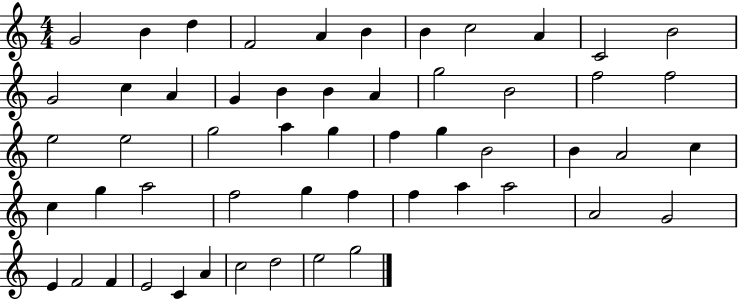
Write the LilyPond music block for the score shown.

{
  \clef treble
  \numericTimeSignature
  \time 4/4
  \key c \major
  g'2 b'4 d''4 | f'2 a'4 b'4 | b'4 c''2 a'4 | c'2 b'2 | \break g'2 c''4 a'4 | g'4 b'4 b'4 a'4 | g''2 b'2 | f''2 f''2 | \break e''2 e''2 | g''2 a''4 g''4 | f''4 g''4 b'2 | b'4 a'2 c''4 | \break c''4 g''4 a''2 | f''2 g''4 f''4 | f''4 a''4 a''2 | a'2 g'2 | \break e'4 f'2 f'4 | e'2 c'4 a'4 | c''2 d''2 | e''2 g''2 | \break \bar "|."
}